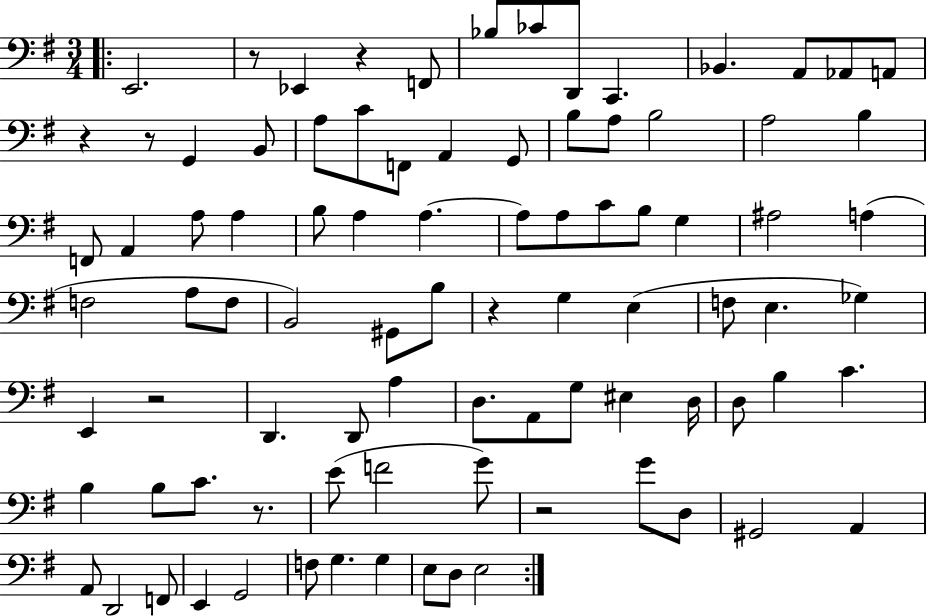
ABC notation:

X:1
T:
M:3/4
L:1/8
K:G clef=bass
|: E,,6 | z _E,,2 z2 =F,, | _B, _C D,, =C,,3 | _B,,3 A,, _A,, =A,, |
z2 z G,,2 B,, | A, C =F,, A,,2 G,, | B, A, B,4 | A,4 B,2 |
=F,, A,,2 A, A,2 | B, A,2 A,3- | A, A, C B, G,2 | ^A,4 (=A,2 |
=F,4 A, =F, | B,,4) ^G,, B, | z2 G,2 (E,2 | =F, E,3 _G,2) |
E,,2 z4 | D,,3 D,, A,2 | D,3/2 A,, G, ^E,2 D,/2 | D, B,2 C3 |
B,2 B, C3/2 z3/2 | (E =F4 G) | z4 G D, | ^G,,4 A,,2 |
A,, D,,4 =F,, | E,,2 G,,4 | =F, G,3 G,2 | E, D, E,4 :|